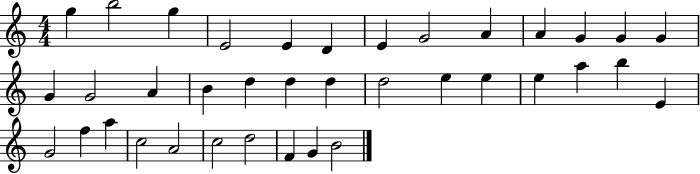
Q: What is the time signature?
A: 4/4